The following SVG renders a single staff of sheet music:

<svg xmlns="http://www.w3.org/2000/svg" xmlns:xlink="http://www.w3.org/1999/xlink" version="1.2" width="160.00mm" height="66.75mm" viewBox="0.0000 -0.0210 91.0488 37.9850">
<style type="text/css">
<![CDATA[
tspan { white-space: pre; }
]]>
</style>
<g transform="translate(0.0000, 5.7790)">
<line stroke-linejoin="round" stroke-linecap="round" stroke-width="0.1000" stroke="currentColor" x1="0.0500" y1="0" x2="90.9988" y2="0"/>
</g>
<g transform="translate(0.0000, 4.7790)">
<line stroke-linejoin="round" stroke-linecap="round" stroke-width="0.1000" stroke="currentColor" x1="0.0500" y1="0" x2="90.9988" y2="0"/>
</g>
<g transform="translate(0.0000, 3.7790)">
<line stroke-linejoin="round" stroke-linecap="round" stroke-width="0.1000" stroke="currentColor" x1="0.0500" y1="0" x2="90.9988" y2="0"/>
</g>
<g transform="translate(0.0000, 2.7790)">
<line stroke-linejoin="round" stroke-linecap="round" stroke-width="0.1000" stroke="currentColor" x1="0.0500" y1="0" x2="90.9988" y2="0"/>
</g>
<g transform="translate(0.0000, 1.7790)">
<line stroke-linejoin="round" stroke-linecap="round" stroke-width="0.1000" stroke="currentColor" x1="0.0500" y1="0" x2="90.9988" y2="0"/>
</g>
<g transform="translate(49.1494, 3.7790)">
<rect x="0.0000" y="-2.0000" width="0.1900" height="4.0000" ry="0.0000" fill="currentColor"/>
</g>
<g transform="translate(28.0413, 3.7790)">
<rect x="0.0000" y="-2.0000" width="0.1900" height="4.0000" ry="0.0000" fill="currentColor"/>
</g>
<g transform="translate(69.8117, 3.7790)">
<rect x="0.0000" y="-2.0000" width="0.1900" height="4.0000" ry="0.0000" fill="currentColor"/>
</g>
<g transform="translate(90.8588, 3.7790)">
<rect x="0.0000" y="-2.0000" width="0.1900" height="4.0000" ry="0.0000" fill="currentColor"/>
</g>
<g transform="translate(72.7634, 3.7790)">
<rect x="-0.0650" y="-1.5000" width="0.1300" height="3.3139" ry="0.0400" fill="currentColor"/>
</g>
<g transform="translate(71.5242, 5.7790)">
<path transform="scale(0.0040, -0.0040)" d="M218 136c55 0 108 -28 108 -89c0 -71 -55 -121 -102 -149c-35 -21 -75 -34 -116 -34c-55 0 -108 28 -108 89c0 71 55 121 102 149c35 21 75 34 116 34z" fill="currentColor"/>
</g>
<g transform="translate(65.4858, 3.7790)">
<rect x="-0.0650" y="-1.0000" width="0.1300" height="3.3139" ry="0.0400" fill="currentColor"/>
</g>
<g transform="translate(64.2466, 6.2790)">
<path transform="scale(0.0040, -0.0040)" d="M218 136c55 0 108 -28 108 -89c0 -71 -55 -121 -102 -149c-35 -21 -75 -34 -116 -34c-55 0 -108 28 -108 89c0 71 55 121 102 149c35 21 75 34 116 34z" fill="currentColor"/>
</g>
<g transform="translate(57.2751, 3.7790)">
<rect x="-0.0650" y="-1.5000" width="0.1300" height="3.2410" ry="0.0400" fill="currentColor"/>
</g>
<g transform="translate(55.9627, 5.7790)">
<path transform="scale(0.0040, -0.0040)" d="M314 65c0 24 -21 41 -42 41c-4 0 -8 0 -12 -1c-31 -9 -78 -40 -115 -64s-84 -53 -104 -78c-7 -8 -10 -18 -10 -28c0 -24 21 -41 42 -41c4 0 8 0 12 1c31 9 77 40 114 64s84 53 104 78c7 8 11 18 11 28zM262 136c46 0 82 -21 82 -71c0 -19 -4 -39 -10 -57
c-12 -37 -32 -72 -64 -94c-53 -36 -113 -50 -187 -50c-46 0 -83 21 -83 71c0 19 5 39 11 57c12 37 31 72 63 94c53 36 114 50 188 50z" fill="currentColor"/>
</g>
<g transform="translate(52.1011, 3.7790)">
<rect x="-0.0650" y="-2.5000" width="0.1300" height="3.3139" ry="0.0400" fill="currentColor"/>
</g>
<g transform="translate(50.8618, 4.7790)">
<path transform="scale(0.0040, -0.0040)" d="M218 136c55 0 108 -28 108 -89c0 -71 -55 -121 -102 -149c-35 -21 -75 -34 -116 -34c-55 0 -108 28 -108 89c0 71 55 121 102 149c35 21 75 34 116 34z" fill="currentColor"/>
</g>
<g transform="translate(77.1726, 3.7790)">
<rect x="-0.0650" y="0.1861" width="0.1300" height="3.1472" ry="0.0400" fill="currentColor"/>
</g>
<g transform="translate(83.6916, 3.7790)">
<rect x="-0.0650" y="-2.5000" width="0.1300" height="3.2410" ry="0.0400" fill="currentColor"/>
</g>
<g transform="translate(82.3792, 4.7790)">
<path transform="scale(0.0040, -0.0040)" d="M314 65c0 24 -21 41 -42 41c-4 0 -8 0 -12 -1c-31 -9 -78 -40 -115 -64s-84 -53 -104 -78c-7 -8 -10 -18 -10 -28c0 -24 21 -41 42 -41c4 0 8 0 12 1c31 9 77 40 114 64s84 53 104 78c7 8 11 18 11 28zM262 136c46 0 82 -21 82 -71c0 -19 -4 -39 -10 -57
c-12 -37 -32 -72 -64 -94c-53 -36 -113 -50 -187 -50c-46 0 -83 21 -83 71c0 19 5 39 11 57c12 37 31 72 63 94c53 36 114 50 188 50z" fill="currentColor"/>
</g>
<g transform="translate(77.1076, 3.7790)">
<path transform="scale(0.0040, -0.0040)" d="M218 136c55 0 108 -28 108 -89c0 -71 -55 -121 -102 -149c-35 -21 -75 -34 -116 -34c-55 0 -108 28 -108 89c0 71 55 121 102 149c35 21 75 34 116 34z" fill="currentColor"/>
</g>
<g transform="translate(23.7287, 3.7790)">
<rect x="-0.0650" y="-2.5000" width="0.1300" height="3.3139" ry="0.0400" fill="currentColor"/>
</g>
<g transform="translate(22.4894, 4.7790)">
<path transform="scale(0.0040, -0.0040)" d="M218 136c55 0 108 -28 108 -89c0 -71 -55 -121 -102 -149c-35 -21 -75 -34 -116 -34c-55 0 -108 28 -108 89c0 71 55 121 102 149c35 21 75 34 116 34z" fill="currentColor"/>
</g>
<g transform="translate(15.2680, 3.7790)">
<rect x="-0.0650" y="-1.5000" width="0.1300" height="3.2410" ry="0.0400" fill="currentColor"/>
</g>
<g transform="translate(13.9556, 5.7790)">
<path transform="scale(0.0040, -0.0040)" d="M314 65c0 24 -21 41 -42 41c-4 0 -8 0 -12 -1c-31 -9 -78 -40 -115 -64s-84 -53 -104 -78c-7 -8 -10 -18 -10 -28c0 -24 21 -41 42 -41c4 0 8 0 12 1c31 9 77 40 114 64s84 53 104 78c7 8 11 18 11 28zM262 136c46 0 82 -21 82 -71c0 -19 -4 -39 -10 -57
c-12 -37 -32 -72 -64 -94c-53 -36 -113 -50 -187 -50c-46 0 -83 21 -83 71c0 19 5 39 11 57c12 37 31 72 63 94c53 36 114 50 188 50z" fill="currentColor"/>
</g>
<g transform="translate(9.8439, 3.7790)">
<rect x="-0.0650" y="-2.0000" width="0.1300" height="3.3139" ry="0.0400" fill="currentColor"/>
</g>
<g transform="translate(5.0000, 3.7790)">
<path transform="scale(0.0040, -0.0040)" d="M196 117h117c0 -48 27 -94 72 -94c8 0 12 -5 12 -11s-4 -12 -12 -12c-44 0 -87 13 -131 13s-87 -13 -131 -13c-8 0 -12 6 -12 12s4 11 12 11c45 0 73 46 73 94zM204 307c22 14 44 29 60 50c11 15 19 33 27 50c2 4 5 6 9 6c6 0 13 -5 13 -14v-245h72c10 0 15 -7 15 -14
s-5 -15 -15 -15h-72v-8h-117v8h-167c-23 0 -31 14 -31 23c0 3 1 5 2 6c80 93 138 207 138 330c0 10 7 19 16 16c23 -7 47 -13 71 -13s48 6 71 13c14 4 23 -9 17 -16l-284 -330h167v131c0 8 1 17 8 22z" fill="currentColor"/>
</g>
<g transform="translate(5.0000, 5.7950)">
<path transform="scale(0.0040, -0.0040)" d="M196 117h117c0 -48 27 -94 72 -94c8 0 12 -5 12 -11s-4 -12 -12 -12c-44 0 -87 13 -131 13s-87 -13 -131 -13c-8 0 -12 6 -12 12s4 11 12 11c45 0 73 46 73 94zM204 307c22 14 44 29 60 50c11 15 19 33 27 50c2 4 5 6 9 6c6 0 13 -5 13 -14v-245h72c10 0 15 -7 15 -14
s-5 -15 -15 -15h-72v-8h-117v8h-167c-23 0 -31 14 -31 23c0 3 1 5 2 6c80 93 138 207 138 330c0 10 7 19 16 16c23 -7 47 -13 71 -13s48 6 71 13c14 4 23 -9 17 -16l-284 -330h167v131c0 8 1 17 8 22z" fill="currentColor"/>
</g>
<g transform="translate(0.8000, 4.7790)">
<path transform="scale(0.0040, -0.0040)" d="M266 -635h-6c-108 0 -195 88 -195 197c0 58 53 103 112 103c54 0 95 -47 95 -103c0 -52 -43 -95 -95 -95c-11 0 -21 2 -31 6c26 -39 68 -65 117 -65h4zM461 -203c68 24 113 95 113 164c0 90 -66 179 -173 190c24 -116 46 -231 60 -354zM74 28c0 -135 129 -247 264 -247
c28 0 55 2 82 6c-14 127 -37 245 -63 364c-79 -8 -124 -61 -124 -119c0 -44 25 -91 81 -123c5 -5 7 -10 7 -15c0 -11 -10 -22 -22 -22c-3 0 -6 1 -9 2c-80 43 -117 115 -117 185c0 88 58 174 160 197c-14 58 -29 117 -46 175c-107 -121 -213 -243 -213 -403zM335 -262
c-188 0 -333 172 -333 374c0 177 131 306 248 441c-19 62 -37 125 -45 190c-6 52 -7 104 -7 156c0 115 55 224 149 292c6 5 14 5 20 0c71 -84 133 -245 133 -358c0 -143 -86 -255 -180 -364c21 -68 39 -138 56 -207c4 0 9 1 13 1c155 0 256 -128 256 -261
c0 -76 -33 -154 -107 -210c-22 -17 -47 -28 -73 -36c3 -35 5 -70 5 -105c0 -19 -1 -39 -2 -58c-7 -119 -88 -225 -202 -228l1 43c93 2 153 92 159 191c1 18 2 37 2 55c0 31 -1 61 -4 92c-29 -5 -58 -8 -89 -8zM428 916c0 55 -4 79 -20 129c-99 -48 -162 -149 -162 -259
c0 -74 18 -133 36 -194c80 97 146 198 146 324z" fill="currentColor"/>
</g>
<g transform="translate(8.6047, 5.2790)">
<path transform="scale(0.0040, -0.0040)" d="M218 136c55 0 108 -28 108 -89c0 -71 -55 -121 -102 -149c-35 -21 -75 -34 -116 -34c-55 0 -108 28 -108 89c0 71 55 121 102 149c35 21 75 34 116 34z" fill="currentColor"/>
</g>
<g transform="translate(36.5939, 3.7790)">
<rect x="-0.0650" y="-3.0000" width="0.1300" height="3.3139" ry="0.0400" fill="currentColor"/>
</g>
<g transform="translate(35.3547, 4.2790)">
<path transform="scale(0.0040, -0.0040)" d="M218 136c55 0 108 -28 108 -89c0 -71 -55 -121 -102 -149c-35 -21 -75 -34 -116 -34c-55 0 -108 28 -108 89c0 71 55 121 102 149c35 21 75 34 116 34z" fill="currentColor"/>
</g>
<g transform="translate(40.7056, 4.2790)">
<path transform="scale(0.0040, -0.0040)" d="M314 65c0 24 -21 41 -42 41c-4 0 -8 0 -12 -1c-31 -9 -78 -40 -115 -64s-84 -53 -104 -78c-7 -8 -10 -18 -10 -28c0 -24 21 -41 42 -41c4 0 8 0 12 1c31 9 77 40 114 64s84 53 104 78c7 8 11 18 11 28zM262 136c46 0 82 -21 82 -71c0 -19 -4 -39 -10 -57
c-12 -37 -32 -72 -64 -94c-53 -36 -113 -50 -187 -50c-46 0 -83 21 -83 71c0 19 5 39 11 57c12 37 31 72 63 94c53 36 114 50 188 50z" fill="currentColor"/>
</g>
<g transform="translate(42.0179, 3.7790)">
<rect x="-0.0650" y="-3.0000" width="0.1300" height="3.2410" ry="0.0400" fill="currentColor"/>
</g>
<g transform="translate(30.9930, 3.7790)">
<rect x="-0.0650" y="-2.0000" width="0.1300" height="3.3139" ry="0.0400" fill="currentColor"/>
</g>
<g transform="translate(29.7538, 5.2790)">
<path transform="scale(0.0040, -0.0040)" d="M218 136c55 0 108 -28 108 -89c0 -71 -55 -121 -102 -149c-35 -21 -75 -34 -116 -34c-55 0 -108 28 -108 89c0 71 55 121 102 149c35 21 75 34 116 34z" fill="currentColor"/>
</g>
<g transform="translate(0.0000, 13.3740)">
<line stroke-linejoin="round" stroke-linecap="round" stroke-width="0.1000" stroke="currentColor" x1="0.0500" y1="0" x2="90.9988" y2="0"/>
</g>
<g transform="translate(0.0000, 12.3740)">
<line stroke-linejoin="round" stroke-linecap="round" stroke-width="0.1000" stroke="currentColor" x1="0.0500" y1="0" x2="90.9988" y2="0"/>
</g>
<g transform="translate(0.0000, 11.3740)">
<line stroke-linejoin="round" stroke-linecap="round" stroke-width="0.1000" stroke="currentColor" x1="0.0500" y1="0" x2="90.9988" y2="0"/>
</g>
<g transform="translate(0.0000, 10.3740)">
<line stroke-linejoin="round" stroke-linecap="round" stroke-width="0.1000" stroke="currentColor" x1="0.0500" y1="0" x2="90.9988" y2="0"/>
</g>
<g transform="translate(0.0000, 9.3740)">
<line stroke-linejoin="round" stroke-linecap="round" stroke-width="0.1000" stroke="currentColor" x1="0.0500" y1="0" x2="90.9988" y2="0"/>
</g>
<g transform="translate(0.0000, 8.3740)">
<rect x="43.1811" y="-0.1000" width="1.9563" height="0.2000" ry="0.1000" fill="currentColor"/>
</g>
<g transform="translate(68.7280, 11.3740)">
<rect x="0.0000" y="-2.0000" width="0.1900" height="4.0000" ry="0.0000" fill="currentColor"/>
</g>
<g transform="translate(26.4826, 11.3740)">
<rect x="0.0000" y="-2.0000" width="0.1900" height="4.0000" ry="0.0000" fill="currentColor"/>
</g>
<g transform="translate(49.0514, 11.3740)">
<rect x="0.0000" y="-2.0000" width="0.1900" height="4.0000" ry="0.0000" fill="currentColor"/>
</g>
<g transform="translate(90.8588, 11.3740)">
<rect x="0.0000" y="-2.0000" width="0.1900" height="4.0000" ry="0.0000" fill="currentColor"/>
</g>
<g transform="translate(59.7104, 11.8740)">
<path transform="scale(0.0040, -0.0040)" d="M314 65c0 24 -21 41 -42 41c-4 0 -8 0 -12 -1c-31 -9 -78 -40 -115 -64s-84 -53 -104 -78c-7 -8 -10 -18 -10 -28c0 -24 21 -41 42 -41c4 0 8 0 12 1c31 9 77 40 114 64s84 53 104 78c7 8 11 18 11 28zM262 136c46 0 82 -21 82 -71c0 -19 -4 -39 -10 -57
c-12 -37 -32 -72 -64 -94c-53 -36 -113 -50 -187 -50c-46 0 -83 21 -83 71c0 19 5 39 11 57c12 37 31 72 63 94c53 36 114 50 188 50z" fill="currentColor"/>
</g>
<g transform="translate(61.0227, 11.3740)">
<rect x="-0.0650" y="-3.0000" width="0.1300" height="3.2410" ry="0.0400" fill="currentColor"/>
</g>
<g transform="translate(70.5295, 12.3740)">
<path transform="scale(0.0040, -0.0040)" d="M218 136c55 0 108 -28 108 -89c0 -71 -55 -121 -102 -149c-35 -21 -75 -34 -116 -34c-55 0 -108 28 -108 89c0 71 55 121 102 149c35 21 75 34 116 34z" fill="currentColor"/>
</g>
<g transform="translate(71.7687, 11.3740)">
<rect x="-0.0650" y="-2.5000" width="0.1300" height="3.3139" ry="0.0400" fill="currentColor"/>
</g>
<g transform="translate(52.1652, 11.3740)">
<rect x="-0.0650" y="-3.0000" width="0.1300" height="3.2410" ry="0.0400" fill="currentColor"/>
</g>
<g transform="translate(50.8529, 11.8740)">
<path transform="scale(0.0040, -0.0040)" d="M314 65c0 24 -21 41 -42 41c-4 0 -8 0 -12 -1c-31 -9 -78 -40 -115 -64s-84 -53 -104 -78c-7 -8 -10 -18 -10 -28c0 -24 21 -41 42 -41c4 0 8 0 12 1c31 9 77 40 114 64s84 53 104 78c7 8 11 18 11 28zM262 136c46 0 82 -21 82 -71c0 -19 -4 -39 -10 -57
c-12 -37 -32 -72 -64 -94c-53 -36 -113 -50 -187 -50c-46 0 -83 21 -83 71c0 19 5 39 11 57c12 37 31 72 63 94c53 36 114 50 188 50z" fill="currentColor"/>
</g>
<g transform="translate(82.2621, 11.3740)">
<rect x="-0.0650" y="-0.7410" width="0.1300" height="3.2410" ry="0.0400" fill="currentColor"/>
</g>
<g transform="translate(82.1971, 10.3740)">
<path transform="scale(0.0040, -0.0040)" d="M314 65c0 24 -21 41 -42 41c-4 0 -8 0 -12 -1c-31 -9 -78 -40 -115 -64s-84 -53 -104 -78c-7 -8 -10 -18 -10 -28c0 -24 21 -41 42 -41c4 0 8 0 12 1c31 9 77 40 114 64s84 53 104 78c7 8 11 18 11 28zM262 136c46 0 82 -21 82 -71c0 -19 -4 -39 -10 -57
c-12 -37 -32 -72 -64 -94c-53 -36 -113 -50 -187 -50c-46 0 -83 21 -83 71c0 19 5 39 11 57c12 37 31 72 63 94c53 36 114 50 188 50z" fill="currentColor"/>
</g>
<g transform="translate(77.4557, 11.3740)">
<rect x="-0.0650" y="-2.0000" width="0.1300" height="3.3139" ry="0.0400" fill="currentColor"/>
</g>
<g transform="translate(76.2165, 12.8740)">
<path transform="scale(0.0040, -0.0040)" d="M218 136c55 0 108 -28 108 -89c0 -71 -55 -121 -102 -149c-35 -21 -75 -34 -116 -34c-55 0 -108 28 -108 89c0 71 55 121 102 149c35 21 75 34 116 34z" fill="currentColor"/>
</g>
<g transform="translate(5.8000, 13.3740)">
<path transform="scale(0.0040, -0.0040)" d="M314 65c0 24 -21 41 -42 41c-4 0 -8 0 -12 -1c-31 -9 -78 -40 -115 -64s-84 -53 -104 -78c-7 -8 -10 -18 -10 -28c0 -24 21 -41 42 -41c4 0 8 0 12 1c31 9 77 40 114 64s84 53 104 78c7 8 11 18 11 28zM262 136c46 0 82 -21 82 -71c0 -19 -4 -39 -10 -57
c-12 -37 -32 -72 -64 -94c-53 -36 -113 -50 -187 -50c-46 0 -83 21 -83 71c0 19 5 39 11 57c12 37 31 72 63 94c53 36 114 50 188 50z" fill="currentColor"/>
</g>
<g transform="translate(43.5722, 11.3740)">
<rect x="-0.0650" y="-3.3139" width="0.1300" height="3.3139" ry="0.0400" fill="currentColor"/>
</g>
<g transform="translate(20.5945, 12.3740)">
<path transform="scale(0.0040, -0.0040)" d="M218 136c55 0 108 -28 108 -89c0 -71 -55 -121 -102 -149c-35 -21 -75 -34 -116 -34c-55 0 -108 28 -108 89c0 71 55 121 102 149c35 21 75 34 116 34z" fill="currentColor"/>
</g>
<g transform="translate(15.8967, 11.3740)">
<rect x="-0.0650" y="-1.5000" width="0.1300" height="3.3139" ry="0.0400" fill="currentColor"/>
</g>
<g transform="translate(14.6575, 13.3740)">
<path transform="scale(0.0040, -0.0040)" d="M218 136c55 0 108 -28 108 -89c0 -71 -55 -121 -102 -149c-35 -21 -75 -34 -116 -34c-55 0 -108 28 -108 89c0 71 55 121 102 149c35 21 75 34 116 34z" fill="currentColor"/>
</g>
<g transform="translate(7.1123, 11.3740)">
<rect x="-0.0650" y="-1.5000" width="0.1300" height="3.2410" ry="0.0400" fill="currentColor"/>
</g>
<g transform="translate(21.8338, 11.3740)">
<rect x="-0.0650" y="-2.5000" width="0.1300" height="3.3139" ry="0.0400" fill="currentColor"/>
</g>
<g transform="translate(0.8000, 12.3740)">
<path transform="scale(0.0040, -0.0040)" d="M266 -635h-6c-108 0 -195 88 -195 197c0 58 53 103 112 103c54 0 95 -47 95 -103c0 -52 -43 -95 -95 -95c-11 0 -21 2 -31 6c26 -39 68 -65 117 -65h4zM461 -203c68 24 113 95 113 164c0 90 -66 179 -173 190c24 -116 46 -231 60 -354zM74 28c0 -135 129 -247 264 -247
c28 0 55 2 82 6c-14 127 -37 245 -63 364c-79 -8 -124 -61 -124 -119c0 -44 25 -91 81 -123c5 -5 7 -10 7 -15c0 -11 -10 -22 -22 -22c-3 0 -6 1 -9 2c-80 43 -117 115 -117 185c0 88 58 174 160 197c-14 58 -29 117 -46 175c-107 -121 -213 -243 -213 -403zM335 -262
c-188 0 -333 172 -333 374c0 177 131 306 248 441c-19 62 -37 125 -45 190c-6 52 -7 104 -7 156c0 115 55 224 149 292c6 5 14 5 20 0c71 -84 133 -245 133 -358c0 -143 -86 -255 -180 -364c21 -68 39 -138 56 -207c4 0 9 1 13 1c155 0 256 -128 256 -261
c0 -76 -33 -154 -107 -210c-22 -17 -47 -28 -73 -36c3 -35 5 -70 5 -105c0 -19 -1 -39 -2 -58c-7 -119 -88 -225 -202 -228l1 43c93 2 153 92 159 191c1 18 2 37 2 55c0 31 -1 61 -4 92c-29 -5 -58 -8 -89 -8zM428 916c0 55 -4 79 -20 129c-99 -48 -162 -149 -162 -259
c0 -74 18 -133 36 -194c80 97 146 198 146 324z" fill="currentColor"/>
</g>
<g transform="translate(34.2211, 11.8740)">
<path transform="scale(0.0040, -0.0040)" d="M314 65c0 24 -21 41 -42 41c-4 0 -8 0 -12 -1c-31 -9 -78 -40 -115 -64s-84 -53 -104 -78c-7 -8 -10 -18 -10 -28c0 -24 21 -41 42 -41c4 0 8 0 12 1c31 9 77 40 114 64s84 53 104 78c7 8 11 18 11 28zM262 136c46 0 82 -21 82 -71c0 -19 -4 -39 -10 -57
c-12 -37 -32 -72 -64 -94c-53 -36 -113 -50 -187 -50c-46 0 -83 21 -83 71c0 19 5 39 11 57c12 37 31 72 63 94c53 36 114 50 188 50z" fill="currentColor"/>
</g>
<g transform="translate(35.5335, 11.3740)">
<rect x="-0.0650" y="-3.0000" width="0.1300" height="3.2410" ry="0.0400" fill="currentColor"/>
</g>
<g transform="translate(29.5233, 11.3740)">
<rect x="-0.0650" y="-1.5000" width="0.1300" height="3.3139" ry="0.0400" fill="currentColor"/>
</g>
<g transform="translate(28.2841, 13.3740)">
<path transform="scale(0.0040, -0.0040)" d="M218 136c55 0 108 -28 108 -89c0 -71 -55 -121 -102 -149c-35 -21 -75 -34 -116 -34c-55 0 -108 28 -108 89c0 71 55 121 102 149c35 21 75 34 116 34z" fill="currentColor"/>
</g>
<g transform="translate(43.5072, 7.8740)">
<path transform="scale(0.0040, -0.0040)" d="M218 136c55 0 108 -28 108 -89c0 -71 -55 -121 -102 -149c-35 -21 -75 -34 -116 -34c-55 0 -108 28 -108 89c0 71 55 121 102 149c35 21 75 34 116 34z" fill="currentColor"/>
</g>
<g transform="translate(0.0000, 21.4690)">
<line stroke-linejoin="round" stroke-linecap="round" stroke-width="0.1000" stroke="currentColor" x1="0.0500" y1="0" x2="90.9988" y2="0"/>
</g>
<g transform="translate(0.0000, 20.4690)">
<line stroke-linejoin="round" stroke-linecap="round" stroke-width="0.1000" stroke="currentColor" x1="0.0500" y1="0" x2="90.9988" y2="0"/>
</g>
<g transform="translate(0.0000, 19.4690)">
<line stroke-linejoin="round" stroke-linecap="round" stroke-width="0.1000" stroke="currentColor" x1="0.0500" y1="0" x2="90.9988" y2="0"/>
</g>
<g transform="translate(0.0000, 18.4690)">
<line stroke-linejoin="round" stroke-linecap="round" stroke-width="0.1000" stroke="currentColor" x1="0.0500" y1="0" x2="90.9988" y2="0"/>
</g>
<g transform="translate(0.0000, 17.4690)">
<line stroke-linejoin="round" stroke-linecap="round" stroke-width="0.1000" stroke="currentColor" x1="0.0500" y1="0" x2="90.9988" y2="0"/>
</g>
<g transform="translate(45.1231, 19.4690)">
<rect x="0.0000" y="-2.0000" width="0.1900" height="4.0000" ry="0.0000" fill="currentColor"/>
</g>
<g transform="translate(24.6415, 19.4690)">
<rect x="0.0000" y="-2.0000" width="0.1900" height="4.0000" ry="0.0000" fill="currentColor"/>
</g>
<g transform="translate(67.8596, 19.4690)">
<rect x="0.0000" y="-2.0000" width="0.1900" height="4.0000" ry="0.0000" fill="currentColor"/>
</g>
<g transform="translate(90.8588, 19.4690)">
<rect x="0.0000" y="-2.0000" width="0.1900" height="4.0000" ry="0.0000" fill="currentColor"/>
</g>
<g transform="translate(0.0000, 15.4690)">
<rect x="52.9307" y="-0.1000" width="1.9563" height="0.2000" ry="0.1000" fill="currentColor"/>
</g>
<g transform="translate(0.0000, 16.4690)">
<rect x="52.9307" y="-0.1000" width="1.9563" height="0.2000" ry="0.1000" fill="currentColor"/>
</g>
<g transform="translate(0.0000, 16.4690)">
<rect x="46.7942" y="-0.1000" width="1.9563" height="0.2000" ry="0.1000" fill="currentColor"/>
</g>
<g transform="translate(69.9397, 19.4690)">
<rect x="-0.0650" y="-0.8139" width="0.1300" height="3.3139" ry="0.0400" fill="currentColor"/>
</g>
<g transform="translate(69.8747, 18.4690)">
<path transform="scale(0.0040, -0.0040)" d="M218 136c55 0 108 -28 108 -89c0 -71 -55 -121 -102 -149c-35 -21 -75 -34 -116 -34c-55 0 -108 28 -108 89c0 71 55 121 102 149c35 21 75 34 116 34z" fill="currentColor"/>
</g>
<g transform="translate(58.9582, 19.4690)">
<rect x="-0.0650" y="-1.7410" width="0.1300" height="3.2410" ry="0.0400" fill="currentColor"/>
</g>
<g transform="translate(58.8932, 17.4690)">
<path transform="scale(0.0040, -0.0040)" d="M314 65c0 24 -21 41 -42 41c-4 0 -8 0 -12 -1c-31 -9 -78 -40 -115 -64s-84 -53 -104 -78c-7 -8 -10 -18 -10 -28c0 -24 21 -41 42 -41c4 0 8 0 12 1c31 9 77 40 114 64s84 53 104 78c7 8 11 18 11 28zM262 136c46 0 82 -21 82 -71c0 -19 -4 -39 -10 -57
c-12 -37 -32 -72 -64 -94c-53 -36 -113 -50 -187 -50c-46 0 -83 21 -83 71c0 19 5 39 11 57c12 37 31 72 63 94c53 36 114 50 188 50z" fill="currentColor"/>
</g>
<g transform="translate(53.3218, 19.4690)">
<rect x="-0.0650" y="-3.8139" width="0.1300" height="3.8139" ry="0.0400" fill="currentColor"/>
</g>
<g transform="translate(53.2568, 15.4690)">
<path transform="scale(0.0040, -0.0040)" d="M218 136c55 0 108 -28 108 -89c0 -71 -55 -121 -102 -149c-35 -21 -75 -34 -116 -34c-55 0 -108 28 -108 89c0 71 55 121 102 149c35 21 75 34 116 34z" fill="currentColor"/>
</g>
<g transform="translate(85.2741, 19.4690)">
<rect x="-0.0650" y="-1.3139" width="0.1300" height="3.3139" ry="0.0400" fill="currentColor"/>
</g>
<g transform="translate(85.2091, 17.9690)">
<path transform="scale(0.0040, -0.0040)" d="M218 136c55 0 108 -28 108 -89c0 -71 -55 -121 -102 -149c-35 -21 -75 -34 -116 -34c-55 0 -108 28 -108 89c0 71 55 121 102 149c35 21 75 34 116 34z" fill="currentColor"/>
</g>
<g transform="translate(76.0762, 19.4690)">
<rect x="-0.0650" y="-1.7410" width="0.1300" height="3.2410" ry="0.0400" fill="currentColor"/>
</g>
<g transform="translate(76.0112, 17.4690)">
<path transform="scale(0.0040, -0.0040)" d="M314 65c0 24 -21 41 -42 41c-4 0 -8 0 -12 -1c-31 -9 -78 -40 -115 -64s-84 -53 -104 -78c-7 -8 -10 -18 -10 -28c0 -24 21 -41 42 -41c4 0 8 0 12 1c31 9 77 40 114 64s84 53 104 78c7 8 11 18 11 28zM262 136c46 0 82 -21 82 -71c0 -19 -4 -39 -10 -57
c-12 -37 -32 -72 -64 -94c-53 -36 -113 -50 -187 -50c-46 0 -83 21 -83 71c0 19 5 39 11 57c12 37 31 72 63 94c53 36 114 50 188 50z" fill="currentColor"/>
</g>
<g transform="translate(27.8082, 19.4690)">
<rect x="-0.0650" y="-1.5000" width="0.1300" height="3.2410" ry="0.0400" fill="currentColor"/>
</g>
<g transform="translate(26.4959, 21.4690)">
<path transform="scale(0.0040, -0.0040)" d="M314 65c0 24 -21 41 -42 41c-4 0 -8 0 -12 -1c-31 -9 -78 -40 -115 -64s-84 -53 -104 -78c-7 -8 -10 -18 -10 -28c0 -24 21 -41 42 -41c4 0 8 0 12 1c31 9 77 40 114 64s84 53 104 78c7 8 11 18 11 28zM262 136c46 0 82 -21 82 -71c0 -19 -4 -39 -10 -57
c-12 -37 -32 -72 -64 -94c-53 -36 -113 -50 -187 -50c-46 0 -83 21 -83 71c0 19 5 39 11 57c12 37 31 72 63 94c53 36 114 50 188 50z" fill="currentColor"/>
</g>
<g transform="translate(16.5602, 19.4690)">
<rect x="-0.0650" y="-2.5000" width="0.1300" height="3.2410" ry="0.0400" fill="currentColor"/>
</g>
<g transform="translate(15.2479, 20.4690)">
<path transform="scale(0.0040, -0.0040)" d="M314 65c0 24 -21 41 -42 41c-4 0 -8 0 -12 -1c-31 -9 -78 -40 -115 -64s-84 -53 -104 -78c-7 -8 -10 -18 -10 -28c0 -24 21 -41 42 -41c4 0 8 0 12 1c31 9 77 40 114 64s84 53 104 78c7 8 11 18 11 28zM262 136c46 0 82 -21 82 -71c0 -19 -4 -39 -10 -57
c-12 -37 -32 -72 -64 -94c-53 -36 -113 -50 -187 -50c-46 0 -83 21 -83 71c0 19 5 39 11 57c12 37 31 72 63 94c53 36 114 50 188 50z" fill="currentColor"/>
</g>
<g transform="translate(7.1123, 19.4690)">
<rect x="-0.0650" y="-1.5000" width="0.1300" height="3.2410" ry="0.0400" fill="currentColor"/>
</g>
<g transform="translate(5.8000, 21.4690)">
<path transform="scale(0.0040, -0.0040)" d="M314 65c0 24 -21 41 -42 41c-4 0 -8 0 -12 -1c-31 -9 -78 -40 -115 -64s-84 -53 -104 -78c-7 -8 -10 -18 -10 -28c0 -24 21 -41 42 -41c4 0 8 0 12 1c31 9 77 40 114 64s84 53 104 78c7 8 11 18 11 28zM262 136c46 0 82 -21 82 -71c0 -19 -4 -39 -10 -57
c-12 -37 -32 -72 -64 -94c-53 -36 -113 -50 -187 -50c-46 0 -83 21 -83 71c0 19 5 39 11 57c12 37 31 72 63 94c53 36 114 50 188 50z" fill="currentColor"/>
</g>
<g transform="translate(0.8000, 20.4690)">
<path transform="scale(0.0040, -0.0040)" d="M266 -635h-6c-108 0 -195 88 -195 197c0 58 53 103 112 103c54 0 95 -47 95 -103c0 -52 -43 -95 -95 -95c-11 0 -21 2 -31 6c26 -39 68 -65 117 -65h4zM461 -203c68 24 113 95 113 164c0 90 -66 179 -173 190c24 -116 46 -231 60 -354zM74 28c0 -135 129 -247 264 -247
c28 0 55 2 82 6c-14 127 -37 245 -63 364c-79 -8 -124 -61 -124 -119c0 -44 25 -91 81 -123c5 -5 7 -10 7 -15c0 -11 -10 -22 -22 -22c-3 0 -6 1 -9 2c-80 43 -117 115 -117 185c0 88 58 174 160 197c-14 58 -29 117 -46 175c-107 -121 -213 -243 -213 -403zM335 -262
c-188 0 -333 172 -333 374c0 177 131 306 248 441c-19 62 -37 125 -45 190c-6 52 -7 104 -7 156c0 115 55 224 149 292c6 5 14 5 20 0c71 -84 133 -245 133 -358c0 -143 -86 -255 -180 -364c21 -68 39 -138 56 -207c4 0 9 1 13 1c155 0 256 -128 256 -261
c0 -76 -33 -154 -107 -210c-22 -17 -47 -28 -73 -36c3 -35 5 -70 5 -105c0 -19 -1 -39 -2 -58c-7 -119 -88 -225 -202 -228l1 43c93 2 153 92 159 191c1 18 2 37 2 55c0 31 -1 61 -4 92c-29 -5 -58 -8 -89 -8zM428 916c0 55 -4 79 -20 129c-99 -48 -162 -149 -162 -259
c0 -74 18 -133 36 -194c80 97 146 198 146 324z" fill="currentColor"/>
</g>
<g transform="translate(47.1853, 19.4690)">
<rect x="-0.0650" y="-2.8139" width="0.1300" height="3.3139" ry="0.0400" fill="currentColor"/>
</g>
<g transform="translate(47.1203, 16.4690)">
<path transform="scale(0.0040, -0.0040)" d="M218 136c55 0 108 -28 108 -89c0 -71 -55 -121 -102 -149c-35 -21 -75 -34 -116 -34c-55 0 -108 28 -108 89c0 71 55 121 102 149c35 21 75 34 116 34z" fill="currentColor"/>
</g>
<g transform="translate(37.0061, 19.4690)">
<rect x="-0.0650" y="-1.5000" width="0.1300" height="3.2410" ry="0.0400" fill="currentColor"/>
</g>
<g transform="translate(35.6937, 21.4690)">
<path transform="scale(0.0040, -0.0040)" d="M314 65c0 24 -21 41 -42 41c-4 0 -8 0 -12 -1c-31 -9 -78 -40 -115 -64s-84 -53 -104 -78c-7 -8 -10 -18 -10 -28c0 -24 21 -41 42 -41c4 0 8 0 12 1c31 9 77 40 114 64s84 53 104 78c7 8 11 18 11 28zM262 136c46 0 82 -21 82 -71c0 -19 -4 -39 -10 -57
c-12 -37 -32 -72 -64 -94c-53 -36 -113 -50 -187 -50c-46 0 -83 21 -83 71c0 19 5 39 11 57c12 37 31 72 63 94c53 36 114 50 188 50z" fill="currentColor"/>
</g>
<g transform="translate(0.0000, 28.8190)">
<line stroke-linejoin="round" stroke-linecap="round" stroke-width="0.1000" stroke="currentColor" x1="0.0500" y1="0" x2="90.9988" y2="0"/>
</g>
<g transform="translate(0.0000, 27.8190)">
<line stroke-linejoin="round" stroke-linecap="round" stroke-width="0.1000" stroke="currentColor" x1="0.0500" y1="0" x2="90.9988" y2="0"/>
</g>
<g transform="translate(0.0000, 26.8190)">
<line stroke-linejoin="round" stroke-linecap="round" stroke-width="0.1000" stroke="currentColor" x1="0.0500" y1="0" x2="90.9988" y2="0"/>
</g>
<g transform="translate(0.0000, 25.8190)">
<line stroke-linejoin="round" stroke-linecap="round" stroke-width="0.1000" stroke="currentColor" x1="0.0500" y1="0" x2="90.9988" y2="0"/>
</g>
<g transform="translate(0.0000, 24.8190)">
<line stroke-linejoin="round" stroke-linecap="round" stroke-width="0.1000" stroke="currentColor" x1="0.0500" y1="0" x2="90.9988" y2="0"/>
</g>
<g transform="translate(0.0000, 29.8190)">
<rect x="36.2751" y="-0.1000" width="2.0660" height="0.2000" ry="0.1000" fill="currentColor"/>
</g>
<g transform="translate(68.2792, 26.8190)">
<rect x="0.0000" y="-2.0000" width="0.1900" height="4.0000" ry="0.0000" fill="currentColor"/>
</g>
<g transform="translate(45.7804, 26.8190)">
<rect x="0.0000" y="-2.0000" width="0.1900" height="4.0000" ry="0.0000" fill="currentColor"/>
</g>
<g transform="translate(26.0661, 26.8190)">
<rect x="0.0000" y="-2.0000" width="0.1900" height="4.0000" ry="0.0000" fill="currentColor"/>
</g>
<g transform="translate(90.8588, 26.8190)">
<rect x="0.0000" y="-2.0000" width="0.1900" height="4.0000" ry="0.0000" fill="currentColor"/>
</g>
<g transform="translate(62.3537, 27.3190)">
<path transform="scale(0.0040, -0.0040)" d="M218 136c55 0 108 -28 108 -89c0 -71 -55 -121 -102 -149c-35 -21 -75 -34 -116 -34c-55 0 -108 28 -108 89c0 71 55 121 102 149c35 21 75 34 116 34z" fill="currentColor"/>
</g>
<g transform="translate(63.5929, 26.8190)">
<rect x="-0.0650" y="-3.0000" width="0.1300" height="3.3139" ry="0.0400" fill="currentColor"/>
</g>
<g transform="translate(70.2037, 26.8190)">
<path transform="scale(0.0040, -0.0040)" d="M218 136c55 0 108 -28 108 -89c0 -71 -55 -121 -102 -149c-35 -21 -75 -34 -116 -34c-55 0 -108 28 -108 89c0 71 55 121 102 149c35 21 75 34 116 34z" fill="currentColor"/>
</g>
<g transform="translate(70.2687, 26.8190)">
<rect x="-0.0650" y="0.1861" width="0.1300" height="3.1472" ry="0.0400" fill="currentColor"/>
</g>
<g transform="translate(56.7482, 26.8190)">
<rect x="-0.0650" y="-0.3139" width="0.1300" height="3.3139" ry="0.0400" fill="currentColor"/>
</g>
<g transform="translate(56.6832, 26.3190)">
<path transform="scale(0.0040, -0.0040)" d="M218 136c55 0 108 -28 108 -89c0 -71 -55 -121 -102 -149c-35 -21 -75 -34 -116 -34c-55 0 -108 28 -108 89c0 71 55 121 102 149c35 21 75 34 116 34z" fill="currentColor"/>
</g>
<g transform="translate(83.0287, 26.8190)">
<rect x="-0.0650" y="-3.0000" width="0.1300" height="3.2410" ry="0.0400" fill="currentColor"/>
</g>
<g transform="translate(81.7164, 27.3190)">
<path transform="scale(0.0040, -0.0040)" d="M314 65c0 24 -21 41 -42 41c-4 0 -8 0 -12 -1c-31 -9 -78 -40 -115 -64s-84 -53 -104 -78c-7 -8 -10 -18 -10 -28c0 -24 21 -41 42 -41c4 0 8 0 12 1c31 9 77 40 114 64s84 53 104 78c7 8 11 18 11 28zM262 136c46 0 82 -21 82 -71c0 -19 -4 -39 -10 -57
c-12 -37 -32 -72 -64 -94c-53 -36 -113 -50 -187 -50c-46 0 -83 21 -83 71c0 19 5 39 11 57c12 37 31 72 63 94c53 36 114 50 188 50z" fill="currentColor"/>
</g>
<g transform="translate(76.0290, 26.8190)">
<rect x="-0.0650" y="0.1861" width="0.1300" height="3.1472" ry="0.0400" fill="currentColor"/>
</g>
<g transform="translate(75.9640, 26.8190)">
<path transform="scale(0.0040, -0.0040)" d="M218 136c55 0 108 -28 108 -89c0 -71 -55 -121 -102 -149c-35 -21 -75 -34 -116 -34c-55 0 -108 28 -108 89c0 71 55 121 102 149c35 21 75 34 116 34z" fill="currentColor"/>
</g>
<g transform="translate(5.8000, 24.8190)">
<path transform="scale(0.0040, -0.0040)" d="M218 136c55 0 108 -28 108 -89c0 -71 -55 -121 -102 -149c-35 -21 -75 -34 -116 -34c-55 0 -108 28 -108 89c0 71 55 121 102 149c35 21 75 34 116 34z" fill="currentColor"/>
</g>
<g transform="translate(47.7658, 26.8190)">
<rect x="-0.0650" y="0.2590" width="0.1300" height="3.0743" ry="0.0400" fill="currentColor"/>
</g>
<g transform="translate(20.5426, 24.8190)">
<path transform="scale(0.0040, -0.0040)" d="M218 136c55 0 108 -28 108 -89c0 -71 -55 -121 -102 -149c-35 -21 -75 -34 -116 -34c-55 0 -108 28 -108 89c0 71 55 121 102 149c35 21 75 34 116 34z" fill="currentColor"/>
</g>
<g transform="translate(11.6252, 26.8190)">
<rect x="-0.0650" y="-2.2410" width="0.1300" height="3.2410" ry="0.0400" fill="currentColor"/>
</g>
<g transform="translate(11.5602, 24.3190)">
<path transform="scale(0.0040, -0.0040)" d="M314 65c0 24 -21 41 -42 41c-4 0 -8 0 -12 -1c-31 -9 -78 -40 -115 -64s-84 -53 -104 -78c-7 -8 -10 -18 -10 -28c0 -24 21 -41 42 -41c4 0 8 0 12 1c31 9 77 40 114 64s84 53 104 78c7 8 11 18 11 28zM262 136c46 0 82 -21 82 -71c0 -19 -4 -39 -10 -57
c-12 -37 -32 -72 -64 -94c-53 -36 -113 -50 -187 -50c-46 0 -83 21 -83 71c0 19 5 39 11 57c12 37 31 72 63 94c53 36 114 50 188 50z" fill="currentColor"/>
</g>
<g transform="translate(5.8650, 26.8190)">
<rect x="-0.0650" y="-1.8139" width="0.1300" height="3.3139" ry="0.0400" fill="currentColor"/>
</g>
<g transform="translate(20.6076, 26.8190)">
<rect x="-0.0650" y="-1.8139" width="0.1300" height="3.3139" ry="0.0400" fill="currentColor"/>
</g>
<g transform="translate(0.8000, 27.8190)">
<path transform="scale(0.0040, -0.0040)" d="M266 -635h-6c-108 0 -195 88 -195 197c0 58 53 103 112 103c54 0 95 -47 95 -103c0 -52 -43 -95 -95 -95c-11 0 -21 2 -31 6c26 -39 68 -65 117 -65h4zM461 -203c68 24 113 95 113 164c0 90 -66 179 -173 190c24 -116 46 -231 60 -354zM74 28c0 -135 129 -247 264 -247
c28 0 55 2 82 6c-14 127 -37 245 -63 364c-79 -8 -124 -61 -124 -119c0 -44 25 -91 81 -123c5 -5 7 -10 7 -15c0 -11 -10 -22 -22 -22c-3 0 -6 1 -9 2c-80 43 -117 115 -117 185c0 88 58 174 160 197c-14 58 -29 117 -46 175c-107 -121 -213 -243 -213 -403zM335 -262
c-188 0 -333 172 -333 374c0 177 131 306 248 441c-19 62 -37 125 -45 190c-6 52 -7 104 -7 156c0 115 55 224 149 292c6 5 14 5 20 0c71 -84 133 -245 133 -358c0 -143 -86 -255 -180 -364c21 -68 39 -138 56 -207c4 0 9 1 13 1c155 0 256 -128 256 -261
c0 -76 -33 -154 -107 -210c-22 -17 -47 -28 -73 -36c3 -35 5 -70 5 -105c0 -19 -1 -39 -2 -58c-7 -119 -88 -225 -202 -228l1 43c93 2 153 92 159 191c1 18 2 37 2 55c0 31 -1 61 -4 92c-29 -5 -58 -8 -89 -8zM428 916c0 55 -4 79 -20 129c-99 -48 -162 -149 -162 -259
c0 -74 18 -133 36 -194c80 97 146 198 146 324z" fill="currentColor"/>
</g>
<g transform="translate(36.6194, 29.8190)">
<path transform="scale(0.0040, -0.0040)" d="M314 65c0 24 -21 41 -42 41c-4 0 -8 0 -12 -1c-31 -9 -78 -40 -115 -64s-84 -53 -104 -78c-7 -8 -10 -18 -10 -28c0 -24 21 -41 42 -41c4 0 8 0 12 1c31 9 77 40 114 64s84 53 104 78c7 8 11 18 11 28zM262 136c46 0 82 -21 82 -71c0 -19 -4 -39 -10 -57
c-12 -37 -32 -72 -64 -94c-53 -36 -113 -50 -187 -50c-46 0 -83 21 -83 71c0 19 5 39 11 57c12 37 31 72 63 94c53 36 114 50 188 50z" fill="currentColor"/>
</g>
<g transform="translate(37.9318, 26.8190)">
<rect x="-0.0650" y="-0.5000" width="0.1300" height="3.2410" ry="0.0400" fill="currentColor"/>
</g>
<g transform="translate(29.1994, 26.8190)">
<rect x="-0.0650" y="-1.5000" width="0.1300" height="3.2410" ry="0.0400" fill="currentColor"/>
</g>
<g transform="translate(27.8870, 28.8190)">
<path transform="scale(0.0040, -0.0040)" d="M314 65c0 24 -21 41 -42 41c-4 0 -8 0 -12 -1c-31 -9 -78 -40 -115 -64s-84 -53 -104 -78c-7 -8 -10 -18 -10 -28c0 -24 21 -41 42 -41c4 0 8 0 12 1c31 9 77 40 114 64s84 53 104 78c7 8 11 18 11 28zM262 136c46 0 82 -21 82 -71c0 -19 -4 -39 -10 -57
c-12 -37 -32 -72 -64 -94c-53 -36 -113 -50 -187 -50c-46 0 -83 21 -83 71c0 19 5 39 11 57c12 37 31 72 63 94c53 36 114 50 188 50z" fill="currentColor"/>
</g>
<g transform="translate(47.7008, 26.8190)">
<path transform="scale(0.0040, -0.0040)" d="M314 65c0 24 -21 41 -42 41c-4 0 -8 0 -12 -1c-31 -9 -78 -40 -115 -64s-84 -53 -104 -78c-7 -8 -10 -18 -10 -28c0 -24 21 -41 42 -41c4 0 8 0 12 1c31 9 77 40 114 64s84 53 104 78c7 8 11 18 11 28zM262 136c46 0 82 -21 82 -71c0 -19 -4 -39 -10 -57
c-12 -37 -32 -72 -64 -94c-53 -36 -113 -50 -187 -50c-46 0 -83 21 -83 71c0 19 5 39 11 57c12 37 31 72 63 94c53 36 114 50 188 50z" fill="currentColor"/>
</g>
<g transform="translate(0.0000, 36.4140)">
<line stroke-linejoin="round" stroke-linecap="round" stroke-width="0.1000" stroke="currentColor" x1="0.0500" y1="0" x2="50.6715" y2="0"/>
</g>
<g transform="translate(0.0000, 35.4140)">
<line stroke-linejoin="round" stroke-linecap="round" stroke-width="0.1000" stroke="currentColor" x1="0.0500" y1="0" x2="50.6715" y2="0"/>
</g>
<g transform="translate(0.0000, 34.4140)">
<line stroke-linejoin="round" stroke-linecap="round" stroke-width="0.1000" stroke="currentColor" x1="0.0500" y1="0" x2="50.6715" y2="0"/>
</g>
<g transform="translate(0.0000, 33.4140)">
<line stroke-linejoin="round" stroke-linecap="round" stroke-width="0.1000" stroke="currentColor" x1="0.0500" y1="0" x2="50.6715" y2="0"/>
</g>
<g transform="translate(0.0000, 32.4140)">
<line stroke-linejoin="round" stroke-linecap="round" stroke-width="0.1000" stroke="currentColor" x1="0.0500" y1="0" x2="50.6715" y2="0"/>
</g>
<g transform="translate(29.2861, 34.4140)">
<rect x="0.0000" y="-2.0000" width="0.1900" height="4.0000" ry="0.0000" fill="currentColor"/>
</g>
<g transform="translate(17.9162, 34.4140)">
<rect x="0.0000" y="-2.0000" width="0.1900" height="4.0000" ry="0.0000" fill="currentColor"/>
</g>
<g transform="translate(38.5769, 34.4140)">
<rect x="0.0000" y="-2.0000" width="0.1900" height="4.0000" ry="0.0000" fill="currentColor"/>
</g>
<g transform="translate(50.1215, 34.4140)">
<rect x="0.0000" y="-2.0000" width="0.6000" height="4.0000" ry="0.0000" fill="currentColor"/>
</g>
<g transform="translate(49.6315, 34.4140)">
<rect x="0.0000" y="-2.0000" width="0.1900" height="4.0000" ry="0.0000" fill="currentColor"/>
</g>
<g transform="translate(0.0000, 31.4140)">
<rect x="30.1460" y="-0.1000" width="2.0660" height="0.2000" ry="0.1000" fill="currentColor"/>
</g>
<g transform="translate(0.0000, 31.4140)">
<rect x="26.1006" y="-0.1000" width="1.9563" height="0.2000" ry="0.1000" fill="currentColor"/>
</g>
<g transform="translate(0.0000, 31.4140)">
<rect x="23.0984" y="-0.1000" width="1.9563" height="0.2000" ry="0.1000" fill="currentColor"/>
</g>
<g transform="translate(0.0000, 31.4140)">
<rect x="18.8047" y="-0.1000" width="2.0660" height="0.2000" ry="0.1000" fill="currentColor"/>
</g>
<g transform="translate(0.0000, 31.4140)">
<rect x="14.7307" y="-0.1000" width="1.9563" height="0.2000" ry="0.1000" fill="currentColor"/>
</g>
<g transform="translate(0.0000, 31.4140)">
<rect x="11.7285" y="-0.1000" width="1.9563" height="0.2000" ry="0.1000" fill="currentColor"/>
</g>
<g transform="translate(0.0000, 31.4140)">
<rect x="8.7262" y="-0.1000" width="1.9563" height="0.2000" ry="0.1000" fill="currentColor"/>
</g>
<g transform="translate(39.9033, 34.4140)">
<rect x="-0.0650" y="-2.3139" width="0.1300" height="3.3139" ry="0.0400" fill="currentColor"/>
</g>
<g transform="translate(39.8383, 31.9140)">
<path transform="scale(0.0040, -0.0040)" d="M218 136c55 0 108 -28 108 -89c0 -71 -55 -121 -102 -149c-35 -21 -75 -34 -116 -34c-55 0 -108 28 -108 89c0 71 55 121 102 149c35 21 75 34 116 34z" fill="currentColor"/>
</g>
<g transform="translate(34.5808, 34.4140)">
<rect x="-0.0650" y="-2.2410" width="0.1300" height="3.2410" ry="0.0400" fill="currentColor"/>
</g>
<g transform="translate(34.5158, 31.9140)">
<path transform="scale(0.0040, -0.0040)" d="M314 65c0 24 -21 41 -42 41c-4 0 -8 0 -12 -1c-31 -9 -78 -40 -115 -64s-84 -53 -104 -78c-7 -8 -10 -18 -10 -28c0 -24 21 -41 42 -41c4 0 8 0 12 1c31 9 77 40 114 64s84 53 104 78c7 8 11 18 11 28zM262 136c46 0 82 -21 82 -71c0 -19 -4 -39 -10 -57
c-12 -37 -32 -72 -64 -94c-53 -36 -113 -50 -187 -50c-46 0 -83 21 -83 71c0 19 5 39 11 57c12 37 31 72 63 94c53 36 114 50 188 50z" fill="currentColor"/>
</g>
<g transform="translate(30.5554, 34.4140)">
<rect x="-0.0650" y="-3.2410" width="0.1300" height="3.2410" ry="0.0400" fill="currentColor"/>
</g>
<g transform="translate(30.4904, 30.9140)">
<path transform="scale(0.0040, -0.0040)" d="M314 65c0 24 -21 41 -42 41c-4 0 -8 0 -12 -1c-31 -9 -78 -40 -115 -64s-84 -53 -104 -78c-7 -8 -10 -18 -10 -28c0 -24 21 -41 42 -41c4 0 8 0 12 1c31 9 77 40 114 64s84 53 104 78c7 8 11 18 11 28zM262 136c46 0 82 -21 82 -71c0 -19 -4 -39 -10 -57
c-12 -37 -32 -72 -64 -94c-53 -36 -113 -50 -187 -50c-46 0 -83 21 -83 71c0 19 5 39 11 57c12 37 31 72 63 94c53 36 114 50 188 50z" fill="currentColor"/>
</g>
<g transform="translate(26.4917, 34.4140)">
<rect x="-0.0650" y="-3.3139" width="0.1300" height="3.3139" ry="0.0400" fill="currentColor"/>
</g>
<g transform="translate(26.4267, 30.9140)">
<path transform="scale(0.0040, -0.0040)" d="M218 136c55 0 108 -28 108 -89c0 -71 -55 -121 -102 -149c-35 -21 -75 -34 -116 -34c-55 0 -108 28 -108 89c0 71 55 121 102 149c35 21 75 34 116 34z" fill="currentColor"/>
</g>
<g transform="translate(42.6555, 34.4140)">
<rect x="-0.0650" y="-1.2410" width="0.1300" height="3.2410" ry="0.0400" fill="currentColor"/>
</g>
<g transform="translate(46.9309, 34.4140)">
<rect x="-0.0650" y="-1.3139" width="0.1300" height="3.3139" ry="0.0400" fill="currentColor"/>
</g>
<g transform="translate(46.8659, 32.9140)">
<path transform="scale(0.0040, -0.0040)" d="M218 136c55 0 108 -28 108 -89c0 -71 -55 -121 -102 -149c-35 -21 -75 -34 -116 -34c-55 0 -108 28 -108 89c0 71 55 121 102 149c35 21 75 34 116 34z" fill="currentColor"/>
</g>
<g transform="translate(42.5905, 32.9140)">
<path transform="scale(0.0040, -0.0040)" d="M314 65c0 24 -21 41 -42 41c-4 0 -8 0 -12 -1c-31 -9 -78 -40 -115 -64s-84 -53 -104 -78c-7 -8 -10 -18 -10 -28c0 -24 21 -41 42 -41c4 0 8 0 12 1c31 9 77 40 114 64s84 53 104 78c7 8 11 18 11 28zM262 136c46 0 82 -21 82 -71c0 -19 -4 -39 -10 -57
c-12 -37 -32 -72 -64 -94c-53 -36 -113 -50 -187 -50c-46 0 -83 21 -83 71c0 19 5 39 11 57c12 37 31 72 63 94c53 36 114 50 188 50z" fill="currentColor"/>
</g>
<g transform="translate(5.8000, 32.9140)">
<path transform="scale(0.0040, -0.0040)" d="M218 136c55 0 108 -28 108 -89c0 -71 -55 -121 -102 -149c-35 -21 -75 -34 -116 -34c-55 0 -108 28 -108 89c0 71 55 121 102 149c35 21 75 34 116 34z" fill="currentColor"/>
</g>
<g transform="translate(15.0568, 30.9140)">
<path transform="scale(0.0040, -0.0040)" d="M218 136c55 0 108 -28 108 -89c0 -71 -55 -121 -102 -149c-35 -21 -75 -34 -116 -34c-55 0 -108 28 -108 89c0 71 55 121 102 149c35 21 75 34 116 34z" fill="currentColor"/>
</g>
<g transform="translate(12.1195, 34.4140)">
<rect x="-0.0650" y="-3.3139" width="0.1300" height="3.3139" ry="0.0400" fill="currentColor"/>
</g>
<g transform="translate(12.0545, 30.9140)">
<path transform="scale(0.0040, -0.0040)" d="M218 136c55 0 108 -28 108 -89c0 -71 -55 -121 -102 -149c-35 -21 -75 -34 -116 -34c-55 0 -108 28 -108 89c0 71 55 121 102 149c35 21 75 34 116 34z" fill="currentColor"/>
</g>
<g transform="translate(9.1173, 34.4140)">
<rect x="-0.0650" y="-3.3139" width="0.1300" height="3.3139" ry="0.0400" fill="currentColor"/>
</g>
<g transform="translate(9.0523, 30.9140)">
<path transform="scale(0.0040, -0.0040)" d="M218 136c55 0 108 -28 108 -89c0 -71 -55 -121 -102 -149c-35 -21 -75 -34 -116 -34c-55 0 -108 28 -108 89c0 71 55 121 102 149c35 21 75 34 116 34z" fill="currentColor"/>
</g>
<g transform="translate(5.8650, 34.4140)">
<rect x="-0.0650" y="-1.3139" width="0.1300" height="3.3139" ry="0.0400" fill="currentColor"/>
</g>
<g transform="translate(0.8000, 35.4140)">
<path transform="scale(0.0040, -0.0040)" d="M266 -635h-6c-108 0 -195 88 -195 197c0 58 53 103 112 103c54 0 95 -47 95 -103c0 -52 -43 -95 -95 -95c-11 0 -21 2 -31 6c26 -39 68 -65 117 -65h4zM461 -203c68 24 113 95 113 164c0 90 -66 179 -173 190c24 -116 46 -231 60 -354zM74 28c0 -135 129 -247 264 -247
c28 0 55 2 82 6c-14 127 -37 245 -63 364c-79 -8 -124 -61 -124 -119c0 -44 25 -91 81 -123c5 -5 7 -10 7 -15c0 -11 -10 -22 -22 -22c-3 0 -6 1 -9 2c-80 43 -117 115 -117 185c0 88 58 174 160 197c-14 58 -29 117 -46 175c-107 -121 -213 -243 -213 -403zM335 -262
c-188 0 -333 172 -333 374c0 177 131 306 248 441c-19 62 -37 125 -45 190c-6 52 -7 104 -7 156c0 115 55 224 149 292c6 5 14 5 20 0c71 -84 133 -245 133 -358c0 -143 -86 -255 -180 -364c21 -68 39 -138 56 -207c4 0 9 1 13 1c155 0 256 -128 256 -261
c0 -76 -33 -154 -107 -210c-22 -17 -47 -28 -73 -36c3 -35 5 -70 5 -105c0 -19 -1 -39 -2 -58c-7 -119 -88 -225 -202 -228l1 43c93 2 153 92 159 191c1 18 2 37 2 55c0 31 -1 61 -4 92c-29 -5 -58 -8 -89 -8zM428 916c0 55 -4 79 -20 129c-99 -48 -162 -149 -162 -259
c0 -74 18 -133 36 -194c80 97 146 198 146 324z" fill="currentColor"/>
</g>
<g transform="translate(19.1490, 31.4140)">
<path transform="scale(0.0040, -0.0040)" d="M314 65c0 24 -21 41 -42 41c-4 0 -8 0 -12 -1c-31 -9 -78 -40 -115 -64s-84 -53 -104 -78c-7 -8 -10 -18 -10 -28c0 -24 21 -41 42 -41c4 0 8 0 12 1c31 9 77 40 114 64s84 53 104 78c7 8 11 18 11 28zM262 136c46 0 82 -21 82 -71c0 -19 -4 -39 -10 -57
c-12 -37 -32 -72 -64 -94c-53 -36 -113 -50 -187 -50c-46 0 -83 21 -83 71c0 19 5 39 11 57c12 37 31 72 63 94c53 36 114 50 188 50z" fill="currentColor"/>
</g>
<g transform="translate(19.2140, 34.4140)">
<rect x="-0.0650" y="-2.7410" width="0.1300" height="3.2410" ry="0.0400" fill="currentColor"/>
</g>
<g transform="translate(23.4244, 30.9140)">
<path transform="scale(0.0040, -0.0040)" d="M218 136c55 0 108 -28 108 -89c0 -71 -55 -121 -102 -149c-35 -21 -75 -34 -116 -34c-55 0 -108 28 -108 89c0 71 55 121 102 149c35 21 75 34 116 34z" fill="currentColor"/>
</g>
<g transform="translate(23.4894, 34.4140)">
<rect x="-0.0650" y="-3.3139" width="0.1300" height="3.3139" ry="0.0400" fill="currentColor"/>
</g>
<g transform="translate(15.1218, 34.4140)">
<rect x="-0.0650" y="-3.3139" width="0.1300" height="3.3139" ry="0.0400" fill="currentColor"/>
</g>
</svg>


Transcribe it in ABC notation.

X:1
T:
M:4/4
L:1/8
K:C
F2 E4 G2 | F2 A2 A4 | G2 E4 D2 | E2 B2 G4 |
E4 E2 G2 | E2 A4 b2 | A4 A4 | G2 F2 d4 |
E4 G4 | E4 E4 | a2 c'2 f4 | d2 f4 e2 |
f2 g4 f2 | E4 C4 | B4 c2 A2 | B2 B2 A4 |
e2 b2 b2 b2 | a4 b2 b2 | b4 g4 | g2 e4 e2 |]